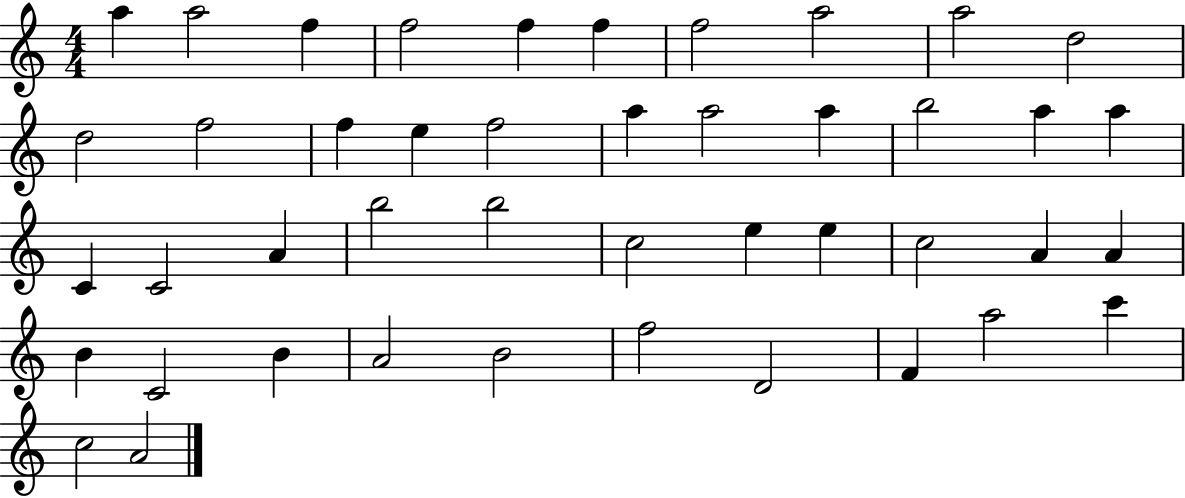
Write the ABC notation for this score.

X:1
T:
M:4/4
L:1/8
K:C
a2 a4 f2 | f4 f2 f2 | f4 a4 | a4 d4 |
d4 f4 | f2 e2 f4 | a2 a4 a2 | b4 a2 a2 |
C2 C4 A2 | b4 b4 | c4 e2 e2 | c4 A2 A2 |
B2 C4 B2 | A4 B4 | f4 D4 | F2 a4 c'2 |
c4 A4 |]